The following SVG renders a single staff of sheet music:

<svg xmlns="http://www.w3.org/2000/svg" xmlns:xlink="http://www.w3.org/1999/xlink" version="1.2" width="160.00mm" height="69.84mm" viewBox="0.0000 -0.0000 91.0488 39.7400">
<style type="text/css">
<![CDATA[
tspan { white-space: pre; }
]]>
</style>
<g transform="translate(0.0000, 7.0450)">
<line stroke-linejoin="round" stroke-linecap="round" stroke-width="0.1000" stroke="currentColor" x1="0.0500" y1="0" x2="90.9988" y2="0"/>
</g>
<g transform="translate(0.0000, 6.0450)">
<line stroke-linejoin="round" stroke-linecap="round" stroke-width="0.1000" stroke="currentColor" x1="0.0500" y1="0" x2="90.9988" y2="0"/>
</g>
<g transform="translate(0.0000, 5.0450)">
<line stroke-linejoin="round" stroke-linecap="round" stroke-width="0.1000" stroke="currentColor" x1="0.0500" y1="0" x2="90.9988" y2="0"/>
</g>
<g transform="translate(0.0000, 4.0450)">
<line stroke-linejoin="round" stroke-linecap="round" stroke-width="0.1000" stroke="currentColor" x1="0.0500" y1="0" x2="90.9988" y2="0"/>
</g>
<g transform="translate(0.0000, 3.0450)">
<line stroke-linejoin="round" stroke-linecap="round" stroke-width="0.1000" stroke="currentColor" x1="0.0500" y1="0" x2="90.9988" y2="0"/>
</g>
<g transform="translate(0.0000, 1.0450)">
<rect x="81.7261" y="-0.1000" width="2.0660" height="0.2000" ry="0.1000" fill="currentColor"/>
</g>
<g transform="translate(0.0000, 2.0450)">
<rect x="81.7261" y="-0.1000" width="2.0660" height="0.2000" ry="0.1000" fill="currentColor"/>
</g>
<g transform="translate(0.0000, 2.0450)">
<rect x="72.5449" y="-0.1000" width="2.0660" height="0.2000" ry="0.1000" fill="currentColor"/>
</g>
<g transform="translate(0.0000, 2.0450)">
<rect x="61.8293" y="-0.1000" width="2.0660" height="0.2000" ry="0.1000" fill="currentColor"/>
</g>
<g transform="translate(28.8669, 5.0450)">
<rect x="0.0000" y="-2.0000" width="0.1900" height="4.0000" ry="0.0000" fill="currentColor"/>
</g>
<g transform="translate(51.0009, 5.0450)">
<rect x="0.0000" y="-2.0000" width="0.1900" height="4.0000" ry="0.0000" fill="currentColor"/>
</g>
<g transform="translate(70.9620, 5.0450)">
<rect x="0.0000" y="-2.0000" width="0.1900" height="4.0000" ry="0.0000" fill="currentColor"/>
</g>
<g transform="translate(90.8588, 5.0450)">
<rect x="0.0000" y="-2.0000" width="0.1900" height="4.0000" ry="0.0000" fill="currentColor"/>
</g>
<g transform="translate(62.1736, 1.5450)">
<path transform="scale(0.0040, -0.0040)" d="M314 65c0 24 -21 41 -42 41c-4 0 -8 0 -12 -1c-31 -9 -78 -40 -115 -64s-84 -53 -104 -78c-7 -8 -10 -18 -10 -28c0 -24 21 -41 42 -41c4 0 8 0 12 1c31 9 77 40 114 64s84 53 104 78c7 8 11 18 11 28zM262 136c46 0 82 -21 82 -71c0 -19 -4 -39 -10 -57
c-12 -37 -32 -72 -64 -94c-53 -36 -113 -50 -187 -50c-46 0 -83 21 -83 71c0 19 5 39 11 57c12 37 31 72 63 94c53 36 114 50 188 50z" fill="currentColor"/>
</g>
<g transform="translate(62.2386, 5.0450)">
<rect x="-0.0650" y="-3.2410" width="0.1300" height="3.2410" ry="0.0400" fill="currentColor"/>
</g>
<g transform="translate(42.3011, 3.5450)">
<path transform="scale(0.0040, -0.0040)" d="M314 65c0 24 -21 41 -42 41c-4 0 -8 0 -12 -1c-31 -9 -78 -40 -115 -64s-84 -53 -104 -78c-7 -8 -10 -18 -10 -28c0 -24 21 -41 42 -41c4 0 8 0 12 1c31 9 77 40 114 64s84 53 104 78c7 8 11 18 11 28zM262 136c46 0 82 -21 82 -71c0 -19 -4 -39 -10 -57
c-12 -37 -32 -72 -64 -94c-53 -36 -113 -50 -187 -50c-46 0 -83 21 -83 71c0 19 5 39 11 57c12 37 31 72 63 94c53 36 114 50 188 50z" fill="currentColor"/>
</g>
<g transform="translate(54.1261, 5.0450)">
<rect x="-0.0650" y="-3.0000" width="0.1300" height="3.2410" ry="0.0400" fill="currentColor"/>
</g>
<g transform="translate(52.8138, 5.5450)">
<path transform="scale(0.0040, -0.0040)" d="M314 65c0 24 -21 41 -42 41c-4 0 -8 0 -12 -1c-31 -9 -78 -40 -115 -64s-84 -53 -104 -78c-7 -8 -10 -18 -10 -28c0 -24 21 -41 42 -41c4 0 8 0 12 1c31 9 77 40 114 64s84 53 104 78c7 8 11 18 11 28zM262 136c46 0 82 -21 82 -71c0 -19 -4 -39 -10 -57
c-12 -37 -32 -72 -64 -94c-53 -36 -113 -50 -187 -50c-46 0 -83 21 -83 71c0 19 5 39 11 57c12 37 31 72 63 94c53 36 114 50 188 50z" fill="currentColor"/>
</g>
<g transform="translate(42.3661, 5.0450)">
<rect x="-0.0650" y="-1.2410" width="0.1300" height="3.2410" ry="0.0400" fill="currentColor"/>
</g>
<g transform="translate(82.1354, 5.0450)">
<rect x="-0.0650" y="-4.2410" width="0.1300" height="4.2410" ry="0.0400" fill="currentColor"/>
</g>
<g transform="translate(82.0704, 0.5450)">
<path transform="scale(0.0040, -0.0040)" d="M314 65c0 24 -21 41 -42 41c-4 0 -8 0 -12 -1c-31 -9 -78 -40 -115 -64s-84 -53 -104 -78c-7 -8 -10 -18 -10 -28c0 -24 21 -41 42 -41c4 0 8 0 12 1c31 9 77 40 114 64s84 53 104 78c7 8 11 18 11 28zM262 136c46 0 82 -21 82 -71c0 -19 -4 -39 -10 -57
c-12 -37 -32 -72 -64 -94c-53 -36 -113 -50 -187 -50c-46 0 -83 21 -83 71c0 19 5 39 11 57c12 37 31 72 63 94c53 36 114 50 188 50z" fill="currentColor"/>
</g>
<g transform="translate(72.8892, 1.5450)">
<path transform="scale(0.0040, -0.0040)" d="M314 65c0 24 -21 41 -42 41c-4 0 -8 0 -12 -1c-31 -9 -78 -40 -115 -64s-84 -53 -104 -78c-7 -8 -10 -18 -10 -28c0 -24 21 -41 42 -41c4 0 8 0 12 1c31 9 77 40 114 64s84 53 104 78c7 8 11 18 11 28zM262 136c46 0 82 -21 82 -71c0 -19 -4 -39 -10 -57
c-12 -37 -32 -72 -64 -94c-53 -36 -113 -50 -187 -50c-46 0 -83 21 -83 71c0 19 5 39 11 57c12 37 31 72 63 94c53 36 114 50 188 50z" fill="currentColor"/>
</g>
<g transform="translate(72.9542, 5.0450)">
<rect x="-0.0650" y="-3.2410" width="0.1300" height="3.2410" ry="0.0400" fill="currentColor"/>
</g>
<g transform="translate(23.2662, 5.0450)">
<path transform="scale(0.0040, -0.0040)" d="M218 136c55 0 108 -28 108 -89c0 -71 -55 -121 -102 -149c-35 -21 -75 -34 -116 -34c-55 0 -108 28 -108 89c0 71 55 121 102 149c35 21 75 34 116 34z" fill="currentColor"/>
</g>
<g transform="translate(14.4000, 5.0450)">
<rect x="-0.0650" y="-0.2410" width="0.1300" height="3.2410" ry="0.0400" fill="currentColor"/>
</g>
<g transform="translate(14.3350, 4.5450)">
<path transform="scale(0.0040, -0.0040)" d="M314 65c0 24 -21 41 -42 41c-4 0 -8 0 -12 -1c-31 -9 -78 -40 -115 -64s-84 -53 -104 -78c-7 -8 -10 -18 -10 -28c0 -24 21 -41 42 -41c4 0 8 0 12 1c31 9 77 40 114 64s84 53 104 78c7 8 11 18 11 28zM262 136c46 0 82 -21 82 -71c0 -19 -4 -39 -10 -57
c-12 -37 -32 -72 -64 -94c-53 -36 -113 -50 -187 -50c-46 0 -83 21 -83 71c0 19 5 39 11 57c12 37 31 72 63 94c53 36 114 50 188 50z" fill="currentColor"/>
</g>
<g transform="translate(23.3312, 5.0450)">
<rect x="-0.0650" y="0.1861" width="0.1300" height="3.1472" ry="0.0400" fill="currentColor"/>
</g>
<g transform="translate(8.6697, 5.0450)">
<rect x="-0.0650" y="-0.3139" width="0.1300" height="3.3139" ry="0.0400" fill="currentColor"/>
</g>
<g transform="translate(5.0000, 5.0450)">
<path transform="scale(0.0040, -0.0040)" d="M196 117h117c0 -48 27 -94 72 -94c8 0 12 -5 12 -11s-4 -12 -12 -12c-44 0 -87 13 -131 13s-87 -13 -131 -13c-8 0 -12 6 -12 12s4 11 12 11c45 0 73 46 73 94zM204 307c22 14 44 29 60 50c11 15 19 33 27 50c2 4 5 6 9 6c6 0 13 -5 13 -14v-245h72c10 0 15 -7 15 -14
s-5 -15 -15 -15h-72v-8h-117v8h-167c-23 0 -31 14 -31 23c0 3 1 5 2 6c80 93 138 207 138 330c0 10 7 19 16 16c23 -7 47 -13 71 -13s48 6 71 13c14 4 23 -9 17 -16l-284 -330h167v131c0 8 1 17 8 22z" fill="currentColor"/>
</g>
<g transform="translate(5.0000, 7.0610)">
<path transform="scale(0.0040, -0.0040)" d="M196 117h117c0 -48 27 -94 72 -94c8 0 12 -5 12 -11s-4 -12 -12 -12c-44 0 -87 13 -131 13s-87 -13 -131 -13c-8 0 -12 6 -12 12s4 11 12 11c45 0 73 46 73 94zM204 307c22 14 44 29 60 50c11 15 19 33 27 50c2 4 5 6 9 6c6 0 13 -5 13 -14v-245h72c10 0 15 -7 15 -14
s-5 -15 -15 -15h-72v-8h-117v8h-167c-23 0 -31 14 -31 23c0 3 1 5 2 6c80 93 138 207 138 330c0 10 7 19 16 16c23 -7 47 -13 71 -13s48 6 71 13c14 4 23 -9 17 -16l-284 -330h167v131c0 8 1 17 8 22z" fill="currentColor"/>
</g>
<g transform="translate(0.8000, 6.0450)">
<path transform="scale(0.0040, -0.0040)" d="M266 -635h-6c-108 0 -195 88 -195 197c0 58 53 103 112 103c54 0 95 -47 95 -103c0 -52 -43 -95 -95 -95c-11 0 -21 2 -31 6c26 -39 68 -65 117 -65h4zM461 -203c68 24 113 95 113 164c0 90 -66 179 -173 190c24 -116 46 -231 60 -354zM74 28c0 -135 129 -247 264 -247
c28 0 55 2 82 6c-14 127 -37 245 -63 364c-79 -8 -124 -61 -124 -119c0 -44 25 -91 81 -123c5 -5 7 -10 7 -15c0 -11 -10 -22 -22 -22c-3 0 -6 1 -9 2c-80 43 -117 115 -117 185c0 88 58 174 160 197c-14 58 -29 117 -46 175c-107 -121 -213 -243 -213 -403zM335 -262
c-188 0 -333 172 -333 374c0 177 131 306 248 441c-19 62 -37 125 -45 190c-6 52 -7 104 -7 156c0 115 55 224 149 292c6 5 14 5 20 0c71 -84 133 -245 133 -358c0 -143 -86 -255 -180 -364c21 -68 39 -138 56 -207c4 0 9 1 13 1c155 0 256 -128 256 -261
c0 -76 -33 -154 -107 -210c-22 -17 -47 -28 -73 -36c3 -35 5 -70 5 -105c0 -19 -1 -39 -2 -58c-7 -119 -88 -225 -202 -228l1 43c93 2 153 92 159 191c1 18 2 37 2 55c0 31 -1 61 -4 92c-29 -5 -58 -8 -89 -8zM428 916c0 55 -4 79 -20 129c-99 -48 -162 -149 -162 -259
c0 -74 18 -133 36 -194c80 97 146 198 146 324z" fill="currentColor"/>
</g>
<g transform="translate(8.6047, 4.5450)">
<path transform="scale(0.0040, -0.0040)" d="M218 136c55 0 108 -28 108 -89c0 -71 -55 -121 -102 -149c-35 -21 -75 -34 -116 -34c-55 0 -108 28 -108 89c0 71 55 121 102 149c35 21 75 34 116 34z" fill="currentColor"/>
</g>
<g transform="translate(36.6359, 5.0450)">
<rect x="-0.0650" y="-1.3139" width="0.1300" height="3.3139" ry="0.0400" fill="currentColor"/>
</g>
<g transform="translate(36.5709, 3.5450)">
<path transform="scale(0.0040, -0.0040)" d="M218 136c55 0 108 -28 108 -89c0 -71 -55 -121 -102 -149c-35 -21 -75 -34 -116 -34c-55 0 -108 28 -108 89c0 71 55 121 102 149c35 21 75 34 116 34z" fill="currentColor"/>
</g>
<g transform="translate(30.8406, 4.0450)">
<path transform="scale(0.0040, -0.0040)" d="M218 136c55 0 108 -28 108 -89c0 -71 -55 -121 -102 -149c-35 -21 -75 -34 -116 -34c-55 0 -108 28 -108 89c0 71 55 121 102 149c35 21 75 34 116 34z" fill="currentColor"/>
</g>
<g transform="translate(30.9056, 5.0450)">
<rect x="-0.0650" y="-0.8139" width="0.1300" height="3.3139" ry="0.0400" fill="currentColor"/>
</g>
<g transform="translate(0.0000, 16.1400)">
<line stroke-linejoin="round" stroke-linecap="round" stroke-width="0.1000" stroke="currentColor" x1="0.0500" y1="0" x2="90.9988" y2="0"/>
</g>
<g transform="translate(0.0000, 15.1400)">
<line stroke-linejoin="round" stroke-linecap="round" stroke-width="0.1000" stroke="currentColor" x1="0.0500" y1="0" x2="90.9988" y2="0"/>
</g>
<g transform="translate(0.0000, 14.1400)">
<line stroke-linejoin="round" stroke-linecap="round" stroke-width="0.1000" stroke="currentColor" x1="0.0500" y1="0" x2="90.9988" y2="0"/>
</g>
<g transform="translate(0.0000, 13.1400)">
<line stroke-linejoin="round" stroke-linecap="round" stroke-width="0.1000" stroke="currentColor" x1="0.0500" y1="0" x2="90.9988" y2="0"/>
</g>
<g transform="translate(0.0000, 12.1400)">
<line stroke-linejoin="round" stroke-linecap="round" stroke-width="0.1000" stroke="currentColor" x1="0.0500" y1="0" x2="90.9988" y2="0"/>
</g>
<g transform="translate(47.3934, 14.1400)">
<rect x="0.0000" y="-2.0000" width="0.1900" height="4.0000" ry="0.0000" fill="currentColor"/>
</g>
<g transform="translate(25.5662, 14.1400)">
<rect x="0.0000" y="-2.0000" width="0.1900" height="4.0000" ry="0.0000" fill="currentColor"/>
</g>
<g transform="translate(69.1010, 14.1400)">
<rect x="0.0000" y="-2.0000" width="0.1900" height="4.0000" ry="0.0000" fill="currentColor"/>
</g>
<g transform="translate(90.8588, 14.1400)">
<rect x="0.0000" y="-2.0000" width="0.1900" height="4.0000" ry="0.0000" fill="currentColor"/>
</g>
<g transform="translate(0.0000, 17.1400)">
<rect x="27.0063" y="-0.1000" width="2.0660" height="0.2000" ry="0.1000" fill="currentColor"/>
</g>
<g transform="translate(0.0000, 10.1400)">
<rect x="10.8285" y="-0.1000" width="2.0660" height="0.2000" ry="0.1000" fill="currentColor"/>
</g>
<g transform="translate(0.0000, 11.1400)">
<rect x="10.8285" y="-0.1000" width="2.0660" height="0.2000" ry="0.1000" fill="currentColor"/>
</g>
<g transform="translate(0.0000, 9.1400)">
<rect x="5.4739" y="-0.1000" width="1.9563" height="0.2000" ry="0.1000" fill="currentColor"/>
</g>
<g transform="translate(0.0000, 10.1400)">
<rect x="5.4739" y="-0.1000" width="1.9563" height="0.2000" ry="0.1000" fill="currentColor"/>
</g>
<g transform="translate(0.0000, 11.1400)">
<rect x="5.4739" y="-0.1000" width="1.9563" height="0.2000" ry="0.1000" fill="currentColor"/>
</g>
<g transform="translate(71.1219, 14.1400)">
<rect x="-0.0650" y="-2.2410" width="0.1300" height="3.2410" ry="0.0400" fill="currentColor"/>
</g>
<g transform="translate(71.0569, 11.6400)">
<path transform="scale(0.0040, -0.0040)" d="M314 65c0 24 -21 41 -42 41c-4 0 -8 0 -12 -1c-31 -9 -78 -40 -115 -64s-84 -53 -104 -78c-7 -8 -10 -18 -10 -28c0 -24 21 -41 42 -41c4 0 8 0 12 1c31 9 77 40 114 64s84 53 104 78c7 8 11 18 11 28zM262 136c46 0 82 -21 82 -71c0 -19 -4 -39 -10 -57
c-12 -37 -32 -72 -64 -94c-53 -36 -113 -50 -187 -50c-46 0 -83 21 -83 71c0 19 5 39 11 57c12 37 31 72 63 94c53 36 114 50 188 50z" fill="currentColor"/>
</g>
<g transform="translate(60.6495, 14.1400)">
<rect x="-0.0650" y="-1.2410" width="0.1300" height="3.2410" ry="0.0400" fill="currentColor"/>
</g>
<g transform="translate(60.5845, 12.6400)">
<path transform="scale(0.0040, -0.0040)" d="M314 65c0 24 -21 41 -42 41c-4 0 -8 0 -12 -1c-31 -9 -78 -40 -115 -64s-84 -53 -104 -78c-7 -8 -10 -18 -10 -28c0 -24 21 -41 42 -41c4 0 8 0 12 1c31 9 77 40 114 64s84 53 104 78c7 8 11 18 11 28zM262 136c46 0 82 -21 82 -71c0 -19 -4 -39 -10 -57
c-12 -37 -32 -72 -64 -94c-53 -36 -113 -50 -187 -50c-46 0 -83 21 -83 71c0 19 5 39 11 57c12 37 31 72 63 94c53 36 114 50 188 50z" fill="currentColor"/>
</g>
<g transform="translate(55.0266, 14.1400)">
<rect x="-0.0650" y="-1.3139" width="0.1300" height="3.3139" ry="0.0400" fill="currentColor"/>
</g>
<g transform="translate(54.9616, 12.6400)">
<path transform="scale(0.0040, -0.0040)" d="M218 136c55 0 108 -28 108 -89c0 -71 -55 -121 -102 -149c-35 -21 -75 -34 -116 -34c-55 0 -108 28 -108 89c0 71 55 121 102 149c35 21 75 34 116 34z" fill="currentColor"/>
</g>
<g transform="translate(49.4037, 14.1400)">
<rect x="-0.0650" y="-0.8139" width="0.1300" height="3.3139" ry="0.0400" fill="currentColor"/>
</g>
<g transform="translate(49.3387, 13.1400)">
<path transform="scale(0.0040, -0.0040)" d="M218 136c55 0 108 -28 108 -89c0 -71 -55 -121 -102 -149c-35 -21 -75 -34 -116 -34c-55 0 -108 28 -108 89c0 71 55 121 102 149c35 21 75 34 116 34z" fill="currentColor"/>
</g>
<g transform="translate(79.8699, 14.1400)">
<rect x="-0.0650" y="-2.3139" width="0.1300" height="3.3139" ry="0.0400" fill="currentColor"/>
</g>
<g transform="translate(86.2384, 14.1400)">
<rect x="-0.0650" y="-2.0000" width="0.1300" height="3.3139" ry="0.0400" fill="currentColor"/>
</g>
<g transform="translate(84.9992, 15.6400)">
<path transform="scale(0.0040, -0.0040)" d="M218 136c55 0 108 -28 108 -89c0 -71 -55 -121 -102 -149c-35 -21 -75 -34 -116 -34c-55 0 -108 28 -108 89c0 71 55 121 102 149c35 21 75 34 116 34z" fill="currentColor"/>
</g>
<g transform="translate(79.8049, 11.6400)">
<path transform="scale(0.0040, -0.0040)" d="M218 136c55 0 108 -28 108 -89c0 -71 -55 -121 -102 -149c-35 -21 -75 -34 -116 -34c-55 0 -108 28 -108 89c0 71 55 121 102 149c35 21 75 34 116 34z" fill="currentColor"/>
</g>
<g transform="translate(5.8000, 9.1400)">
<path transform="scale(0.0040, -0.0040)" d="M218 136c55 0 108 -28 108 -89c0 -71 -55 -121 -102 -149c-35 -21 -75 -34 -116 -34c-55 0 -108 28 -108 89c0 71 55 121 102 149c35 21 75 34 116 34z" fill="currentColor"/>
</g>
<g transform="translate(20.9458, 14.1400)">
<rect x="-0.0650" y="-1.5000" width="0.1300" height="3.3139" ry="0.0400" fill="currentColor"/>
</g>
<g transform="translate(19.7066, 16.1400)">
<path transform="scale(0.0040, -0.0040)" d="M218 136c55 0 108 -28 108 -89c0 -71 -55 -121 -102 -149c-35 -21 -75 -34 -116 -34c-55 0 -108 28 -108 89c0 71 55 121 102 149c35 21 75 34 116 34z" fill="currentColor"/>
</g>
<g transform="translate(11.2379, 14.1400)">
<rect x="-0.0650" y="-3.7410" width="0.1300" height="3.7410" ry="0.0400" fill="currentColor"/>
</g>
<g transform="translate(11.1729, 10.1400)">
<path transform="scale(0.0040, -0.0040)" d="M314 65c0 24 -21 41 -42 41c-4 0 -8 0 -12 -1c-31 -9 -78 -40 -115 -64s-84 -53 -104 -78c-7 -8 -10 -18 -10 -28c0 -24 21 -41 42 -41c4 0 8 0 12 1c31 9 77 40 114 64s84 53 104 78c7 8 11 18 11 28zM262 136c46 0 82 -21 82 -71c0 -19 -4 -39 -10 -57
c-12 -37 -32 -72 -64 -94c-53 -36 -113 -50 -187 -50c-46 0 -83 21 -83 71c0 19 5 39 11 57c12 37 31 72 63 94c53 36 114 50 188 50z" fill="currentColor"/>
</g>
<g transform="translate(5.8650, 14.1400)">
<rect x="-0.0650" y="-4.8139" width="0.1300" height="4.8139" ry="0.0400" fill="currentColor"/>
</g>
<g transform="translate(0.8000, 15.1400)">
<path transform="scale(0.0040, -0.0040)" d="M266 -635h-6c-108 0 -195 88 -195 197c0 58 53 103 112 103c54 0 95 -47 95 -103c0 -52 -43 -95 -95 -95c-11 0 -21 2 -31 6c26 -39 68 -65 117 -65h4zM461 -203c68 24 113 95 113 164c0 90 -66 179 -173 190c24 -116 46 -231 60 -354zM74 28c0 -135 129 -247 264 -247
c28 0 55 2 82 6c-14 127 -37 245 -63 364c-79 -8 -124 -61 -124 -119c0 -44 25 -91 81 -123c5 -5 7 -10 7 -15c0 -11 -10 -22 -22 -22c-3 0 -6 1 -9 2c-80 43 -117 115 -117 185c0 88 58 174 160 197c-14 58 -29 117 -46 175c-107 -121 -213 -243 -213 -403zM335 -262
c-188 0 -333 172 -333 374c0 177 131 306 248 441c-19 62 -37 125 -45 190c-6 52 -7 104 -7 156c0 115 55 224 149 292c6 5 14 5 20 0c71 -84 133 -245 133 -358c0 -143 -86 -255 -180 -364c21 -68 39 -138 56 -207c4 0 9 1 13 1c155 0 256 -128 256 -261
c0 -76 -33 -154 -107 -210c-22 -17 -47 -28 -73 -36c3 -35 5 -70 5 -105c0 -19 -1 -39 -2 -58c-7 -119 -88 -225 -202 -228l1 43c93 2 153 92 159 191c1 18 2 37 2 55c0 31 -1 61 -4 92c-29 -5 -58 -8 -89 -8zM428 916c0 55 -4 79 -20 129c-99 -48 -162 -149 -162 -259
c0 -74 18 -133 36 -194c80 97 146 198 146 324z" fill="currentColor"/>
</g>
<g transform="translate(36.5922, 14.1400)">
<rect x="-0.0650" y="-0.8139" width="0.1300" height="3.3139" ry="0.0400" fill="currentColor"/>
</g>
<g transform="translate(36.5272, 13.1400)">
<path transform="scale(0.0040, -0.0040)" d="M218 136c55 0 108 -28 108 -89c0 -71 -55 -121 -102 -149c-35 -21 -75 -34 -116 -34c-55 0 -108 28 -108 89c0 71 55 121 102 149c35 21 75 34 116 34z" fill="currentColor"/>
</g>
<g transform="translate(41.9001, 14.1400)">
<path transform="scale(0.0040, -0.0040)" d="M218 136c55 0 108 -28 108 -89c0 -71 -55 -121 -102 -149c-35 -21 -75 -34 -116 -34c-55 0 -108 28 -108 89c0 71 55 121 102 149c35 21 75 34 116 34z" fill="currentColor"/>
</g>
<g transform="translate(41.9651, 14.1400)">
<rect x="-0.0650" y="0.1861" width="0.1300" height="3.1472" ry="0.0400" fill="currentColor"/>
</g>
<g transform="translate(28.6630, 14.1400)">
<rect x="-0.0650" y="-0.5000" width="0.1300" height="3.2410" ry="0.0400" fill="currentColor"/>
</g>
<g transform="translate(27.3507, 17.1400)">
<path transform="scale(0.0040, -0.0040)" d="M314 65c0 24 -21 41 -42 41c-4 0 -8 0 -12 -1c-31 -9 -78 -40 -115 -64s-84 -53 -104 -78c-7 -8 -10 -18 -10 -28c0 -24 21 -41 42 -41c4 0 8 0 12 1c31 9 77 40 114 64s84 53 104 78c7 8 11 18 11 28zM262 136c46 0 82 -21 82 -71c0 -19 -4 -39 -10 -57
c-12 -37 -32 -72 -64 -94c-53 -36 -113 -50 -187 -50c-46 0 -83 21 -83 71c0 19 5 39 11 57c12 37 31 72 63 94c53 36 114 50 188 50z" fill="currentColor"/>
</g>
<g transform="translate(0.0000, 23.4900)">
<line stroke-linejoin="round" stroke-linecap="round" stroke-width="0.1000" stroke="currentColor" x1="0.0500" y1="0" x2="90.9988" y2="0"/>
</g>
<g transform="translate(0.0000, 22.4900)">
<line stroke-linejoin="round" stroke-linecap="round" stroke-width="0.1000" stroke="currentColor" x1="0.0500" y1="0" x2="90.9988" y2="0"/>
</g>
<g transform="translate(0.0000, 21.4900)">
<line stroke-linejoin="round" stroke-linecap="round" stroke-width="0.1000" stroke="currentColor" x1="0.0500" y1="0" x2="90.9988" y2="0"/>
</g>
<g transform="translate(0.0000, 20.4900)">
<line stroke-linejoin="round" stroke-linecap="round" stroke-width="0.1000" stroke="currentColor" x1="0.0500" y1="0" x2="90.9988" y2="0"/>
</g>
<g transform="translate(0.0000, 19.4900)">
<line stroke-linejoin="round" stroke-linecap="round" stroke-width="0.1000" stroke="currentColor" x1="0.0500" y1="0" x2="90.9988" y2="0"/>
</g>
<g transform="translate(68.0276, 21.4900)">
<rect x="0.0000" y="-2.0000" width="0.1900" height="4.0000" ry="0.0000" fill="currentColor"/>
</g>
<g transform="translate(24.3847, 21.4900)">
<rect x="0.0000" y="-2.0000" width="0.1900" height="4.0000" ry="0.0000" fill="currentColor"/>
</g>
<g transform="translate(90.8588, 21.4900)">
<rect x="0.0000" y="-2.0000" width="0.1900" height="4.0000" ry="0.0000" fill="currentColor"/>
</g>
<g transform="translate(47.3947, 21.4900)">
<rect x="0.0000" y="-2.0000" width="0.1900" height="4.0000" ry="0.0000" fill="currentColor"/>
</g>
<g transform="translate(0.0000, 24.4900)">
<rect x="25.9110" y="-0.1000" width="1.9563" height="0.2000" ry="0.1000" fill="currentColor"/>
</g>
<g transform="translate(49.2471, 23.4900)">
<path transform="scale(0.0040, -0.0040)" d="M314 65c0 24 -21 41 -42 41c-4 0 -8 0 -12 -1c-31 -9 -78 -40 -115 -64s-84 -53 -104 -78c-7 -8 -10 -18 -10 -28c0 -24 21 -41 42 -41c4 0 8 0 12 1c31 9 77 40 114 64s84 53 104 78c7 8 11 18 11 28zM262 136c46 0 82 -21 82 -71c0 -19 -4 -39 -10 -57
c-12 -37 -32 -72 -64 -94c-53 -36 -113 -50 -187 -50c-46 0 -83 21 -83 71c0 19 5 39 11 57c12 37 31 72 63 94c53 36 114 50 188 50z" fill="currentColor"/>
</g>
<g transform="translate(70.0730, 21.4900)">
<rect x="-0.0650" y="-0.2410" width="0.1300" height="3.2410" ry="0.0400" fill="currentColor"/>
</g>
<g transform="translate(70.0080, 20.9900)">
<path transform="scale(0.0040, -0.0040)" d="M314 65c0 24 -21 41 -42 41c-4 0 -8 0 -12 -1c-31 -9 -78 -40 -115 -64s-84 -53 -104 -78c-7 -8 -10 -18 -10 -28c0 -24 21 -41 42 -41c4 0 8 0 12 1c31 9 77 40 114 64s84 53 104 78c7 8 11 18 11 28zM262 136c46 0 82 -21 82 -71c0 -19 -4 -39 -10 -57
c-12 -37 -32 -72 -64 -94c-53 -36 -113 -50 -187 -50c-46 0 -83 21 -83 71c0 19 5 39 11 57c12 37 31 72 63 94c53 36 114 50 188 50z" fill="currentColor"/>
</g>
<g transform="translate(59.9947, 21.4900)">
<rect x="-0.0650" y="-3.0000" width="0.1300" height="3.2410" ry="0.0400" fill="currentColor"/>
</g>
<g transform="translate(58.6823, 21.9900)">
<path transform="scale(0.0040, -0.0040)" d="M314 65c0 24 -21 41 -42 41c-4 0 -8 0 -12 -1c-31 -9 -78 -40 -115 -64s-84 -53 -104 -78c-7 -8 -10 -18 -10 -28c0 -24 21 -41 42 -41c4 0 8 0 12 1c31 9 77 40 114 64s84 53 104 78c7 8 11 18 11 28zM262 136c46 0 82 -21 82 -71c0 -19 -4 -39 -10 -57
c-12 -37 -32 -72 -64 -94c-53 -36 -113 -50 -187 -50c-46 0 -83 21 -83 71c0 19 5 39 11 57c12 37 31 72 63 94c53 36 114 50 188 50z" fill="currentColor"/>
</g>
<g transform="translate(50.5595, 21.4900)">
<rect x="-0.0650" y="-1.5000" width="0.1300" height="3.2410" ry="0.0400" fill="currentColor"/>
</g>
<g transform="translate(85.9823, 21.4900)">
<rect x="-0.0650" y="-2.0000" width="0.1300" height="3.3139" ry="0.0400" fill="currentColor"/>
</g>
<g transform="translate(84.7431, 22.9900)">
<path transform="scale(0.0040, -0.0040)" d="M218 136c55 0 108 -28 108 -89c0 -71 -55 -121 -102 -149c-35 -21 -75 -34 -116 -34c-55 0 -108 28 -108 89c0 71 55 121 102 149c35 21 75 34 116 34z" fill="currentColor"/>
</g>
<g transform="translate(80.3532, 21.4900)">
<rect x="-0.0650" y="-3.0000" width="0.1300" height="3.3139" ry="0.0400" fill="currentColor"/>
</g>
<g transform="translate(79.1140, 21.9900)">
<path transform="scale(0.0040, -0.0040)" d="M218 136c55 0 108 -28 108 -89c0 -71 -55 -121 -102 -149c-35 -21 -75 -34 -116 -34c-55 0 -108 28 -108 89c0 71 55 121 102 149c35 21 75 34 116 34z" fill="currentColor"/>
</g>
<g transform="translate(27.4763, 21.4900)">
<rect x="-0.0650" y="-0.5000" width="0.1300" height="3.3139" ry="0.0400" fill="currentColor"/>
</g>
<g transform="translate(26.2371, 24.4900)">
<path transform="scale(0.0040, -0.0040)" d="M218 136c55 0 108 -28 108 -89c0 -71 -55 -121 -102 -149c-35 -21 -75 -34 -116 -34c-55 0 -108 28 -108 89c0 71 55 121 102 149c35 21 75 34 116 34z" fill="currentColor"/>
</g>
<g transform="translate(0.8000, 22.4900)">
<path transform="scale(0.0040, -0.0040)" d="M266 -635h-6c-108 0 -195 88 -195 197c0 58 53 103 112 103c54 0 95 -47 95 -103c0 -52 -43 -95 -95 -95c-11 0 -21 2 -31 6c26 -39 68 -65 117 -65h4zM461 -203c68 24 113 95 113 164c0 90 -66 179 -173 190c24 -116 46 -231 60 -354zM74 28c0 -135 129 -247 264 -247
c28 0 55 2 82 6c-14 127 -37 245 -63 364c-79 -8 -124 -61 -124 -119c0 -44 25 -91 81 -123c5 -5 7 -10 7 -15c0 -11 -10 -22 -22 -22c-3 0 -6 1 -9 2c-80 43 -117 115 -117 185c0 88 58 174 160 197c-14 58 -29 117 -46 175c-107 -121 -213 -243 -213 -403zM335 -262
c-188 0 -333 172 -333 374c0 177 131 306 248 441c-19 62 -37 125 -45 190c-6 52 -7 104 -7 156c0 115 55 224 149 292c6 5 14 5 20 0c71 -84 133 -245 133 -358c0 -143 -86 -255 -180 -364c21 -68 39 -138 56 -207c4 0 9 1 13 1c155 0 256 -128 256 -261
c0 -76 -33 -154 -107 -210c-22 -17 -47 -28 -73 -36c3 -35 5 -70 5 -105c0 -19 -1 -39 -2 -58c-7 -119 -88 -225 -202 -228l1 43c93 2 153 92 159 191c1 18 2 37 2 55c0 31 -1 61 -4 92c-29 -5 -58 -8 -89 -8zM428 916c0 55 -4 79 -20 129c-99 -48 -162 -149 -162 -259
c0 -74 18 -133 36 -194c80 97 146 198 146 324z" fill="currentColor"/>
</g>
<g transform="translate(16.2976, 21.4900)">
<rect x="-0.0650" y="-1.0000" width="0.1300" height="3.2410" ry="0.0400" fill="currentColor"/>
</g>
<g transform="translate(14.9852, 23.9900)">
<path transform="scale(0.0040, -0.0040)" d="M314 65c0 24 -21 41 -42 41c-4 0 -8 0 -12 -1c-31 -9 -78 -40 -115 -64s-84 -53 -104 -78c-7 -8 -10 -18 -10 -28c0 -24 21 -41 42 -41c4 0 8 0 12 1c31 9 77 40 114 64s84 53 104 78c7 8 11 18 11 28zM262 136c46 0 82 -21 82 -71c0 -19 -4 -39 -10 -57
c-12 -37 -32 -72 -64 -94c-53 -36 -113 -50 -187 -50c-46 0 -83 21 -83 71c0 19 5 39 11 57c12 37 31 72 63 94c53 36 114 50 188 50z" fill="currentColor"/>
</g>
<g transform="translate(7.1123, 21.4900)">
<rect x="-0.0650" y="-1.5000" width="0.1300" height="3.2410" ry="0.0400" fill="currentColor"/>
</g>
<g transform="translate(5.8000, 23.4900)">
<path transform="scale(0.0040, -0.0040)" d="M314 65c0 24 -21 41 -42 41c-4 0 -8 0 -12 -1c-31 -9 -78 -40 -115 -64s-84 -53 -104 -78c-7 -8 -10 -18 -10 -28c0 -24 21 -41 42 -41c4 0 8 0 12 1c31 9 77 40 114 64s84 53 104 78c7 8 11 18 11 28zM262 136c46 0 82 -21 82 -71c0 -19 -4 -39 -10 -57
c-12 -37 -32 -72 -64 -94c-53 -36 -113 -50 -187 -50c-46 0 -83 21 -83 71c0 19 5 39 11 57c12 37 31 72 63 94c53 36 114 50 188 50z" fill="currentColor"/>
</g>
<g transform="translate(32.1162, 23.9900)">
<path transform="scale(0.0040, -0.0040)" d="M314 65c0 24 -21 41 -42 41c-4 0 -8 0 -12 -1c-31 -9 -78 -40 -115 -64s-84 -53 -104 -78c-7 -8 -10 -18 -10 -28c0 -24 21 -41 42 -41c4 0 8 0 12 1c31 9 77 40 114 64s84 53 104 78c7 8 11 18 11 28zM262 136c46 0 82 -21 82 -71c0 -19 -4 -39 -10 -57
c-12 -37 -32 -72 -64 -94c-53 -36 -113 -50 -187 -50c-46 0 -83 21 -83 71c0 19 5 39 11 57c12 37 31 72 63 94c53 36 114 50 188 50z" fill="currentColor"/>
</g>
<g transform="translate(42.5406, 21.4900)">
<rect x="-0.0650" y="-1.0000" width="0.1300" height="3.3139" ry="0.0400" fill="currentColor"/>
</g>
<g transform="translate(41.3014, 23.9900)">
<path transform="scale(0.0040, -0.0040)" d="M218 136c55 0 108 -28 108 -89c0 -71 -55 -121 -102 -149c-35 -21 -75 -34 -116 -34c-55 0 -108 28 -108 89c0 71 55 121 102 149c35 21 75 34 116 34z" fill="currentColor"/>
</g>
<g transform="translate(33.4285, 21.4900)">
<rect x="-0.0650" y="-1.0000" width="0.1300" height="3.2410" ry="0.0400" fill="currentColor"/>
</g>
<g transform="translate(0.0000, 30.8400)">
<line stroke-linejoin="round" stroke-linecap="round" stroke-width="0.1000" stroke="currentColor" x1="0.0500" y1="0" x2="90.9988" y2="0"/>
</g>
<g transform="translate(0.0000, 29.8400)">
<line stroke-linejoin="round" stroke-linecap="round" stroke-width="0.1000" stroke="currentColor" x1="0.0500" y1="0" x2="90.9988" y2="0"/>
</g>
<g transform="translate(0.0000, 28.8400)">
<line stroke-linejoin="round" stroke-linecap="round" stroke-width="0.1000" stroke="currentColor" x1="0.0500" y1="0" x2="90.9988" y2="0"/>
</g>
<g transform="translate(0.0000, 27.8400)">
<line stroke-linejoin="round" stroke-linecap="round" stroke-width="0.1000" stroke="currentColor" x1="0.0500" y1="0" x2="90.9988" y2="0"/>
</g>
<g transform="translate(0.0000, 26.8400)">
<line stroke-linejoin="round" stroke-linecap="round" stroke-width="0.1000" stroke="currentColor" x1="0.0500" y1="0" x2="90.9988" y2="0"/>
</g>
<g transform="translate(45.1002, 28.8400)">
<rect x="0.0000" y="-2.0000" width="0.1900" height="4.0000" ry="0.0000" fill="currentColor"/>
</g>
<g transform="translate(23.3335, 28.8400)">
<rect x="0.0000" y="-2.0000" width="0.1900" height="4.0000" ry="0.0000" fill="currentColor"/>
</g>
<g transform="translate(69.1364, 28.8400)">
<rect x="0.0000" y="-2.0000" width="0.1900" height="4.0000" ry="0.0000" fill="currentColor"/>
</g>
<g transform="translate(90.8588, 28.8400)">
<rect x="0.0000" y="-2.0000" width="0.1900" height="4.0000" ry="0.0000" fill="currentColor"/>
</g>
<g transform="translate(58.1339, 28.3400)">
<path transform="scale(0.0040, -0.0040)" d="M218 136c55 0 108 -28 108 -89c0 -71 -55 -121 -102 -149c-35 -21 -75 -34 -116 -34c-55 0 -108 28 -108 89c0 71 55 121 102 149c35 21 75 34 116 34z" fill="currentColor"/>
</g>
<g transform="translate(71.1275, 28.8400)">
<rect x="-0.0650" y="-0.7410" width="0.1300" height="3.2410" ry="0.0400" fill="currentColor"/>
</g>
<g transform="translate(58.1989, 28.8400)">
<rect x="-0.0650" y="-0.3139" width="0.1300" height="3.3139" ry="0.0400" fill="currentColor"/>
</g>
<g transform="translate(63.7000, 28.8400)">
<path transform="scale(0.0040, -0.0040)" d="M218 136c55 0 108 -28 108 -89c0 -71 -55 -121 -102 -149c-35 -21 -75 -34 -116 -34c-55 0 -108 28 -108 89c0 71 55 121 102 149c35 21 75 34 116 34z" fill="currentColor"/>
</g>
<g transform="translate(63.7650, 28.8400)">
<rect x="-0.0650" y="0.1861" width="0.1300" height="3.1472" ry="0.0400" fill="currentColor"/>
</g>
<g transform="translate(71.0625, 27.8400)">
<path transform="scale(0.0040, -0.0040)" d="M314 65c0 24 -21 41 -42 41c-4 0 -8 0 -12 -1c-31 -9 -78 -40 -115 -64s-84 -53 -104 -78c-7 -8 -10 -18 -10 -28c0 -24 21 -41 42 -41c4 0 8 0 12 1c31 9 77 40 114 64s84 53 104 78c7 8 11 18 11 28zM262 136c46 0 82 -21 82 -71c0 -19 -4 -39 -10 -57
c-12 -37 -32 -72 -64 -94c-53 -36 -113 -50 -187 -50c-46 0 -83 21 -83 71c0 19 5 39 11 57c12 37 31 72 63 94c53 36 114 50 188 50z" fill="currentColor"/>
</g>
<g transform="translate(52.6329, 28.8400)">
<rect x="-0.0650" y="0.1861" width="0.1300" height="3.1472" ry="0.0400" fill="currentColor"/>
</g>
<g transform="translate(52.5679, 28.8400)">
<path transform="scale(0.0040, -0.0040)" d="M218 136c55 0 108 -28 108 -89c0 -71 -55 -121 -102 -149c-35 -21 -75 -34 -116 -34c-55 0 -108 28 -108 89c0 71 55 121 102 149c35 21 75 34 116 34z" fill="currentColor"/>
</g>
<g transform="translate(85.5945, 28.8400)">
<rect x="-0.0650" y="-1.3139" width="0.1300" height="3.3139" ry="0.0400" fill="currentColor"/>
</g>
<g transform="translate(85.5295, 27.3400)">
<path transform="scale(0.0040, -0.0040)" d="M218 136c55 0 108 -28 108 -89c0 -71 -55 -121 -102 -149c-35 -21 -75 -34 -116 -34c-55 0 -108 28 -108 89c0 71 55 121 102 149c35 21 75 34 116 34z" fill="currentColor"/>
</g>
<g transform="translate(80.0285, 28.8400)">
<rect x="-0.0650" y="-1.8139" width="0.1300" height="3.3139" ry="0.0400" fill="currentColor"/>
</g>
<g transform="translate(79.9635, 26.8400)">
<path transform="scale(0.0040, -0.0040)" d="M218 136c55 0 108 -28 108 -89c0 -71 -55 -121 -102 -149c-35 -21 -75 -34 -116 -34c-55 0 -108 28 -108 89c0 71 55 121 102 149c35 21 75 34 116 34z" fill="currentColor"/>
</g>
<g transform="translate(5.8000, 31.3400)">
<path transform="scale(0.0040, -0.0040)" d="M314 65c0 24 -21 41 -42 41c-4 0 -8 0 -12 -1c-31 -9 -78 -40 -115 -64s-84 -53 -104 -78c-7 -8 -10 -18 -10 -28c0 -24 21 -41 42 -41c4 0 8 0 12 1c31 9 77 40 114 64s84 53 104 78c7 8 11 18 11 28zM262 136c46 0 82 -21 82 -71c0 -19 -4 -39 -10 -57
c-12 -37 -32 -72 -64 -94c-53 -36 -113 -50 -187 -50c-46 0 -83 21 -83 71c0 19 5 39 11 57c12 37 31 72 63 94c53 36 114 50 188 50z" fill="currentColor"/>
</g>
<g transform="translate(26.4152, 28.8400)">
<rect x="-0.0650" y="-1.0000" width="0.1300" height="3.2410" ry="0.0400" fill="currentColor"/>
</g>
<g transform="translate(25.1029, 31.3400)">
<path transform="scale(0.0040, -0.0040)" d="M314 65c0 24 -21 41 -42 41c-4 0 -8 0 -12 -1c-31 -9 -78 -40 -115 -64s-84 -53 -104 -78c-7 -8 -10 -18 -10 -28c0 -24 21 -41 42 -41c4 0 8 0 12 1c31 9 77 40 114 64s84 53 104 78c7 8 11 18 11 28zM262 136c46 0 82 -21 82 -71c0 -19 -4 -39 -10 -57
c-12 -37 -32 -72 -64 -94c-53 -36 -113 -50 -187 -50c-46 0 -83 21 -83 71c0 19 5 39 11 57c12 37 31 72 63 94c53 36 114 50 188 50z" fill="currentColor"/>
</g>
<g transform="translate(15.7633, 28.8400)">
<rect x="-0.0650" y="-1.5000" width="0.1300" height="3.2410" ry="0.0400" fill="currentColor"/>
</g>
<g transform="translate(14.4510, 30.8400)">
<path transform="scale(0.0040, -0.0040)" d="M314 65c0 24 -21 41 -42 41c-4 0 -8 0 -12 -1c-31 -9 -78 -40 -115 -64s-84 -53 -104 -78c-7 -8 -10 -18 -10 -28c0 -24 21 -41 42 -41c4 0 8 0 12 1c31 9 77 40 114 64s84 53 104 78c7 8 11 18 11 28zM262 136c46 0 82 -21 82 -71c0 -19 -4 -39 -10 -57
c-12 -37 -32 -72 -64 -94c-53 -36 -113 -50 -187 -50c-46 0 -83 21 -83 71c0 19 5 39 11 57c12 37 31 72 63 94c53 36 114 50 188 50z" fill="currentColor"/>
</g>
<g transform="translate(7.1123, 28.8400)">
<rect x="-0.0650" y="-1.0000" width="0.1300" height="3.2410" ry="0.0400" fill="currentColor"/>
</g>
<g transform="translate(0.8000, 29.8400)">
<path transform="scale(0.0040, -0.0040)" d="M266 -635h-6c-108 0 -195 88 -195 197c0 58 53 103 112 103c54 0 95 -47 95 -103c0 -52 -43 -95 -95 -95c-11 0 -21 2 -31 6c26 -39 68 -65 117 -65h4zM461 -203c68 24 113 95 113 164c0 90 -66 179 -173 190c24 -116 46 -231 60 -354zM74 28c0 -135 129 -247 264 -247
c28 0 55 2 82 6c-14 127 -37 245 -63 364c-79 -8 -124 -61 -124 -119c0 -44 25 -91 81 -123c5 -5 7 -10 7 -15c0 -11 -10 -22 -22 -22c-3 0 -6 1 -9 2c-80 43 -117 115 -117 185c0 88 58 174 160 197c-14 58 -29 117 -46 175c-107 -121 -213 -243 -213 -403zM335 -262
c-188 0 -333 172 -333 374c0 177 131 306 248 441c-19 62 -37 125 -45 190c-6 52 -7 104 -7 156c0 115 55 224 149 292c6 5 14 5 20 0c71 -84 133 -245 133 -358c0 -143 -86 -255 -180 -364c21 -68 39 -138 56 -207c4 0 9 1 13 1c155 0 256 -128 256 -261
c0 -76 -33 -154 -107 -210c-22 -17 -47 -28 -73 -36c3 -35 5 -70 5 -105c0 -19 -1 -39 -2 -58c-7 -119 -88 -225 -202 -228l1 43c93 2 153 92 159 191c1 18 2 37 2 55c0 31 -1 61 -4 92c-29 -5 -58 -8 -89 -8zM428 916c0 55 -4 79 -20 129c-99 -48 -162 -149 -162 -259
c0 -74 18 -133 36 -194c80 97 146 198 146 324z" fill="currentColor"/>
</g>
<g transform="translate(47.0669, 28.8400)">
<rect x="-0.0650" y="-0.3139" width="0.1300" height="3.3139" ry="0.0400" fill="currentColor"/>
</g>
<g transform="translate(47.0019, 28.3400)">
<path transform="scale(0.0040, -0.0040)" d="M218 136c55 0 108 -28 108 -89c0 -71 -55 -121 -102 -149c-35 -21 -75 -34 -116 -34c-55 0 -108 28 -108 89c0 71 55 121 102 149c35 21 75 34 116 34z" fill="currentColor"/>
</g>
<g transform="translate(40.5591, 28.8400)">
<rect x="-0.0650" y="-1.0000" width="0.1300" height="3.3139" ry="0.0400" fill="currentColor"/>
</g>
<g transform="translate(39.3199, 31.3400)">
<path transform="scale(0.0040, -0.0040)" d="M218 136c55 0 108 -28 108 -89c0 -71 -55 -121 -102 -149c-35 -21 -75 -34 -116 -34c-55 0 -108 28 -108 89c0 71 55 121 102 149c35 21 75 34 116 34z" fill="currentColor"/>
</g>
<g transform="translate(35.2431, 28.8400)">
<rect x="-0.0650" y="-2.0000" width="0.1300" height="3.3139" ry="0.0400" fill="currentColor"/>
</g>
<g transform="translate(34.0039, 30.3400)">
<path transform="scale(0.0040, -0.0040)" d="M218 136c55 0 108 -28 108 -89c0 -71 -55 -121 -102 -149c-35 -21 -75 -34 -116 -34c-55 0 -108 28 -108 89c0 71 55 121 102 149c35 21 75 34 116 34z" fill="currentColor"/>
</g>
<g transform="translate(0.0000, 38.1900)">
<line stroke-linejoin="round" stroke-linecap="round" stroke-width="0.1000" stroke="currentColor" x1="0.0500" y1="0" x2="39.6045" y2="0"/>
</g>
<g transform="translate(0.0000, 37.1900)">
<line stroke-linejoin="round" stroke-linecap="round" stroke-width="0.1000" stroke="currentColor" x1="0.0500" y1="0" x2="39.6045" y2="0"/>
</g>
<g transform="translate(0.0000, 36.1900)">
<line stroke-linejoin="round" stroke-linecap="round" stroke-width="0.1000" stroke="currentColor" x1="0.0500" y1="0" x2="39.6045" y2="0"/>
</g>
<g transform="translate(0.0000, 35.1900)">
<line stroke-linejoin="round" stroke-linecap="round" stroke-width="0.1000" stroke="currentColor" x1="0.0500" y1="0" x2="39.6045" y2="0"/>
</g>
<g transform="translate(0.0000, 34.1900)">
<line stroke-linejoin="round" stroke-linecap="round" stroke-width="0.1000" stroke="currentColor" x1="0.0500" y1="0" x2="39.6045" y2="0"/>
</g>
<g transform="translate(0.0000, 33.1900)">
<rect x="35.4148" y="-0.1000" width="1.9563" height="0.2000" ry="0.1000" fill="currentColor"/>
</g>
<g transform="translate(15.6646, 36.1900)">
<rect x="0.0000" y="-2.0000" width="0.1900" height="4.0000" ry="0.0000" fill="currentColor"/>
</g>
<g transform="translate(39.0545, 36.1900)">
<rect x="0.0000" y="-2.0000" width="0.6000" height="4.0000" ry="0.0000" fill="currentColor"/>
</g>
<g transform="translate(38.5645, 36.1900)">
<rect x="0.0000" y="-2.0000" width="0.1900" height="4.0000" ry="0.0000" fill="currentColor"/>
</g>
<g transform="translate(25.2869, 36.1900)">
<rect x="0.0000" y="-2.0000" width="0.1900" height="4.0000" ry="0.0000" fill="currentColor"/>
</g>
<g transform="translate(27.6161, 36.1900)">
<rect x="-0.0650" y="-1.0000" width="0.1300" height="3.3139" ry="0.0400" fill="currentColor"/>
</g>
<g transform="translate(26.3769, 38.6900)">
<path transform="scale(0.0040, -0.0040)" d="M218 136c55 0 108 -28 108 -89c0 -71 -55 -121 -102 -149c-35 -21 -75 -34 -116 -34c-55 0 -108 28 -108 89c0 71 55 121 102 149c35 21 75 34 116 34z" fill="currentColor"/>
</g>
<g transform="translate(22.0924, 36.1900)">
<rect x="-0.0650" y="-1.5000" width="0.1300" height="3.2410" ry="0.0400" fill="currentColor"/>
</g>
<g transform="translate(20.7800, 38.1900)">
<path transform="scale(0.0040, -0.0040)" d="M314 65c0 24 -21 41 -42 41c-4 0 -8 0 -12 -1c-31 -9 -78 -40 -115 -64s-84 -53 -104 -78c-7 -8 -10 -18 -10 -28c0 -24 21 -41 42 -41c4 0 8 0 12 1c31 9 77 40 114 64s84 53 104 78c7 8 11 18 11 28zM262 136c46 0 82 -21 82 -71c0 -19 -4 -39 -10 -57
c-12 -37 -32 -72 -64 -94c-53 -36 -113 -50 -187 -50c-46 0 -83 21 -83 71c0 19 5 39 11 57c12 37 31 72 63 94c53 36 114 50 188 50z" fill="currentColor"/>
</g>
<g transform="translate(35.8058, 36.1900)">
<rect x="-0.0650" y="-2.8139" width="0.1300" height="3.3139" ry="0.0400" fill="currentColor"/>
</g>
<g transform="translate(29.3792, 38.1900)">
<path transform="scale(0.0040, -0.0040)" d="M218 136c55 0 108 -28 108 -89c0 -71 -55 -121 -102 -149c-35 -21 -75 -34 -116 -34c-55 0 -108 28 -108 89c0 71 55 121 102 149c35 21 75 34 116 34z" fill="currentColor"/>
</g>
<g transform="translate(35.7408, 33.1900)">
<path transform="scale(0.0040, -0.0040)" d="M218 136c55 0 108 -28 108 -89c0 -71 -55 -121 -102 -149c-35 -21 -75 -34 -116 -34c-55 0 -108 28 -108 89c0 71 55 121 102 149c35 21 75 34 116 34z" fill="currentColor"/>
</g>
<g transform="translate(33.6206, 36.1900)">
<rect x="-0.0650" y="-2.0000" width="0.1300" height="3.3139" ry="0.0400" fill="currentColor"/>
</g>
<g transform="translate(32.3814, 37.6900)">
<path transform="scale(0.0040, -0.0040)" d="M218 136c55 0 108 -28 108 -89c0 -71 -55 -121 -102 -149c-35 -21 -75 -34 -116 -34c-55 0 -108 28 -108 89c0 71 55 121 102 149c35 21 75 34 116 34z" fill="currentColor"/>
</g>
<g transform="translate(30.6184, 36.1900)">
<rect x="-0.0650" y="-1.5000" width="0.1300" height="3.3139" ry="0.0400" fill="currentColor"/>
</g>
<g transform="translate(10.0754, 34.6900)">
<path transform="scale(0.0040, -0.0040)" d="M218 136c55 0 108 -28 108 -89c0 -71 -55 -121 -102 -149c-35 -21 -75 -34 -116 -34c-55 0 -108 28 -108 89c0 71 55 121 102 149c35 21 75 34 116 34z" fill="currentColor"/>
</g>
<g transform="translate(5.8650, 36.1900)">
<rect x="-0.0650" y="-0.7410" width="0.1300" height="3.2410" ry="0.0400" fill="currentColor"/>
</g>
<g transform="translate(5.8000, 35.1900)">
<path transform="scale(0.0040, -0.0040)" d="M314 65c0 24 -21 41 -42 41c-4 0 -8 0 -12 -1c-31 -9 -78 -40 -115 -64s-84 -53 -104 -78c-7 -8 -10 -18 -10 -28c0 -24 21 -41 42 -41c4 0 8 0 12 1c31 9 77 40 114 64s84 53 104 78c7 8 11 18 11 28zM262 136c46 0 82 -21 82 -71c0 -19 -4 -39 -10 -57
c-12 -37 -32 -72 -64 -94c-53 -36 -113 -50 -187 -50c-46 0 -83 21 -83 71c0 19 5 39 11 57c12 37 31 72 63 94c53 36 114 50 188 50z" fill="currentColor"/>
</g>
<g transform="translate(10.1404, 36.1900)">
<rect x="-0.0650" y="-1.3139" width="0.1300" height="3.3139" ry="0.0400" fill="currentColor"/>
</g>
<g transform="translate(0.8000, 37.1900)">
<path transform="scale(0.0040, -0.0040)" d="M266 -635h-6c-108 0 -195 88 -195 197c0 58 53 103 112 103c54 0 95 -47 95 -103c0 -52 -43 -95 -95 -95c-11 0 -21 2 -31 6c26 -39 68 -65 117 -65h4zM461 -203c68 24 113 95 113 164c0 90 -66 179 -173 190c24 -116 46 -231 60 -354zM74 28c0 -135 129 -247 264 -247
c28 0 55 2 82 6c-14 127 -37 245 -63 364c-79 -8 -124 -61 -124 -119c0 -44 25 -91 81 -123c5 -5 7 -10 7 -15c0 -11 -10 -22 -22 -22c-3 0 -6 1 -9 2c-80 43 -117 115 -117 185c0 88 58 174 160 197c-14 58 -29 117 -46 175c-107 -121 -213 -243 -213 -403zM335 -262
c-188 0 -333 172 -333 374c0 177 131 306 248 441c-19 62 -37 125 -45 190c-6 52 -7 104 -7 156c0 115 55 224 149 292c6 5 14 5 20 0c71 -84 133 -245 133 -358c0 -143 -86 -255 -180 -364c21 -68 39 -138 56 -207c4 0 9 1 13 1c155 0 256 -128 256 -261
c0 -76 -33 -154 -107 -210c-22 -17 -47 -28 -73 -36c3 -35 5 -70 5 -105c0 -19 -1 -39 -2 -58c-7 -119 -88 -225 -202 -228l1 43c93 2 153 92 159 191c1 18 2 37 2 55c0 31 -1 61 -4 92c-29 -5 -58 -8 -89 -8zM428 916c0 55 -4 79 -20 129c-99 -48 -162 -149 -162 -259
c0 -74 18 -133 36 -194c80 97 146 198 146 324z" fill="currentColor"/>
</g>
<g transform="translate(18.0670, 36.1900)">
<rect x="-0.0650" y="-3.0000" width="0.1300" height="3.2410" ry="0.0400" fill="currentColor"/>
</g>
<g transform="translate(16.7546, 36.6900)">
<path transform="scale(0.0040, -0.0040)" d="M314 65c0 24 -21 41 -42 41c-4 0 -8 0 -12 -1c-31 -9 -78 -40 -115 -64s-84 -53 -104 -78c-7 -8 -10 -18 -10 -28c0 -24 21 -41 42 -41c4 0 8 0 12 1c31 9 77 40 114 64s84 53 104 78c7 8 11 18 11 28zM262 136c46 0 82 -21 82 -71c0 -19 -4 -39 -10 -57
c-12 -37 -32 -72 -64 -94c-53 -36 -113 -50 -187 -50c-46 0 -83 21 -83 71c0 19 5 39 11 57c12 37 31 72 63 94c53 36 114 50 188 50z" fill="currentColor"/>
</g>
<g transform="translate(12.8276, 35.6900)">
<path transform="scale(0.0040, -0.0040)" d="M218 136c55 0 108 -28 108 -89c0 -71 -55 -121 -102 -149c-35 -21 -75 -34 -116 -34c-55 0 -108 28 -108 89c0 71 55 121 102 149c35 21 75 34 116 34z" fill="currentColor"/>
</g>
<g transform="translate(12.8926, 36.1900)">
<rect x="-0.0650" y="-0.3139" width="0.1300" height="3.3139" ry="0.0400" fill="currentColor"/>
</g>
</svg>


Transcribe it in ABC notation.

X:1
T:
M:4/4
L:1/8
K:C
c2 c4 B2 | d2 e2 e4 | A4 b4 | b4 d'4 |
e'2 c'4 E2 | C4 d2 B2 | d2 e2 e4 | g4 g2 F2 |
E4 D4 | C2 D4 D2 | E4 A4 | c4 A2 F2 |
D4 E4 | D4 F2 D2 | c2 B2 c2 B2 | d4 f2 e2 |
d4 e2 c2 | A4 E4 | D2 E2 F2 a2 |]